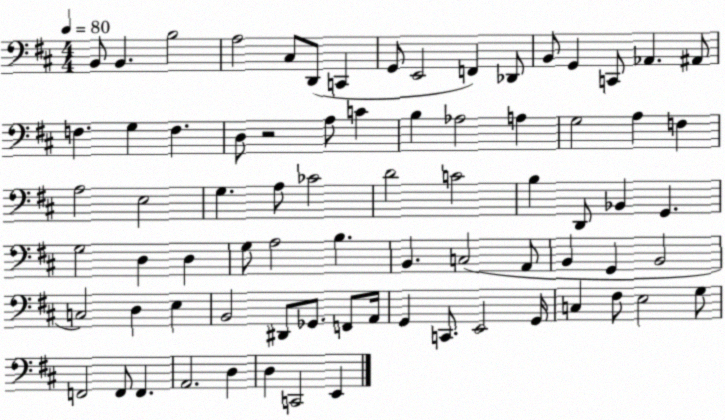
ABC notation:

X:1
T:
M:4/4
L:1/8
Q:1/4=80
K:D clef=bass
B,, B,,3 B,4 | A,4 C, (D,, =C,,2 | G,, E,,4 =F,,2) _D,, | B,, G,,2 =C,, _A,,3 ^A,, |
=F,3 G,2 =F,3 | D, z4 A, =C2 | B,2 _A,4 =A,2 | G,4 A,2 =F,2 |
A,4 E,4 | G,3 A, _C4 | D4 =C4 | B,2 D,, _B,,2 G,,3 |
G,4 D,2 D,2 | G, A,4 B,3 | B,,3 (=C,4 A,, | B,,2 G,,2 B,,4 |
=C,4) D,2 E,2 | B,,4 ^D,, _G,,3/2 =F,, A,,/2 | G,,2 =C,,3/2 E,,4 G,,/2 | =C,2 F, E,4 G, |
=F,,4 =F,, =F,,3 | A,,6 D,2 | D,2 =C,,4 E,,2 |]